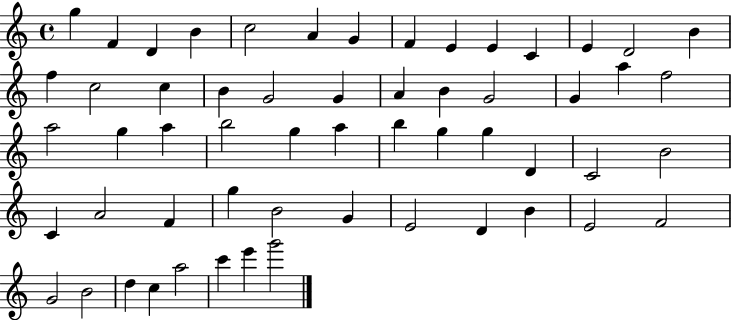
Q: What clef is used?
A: treble